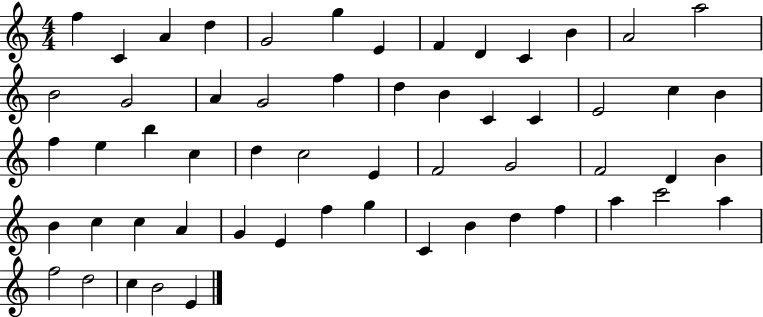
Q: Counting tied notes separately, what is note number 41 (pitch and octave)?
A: A4